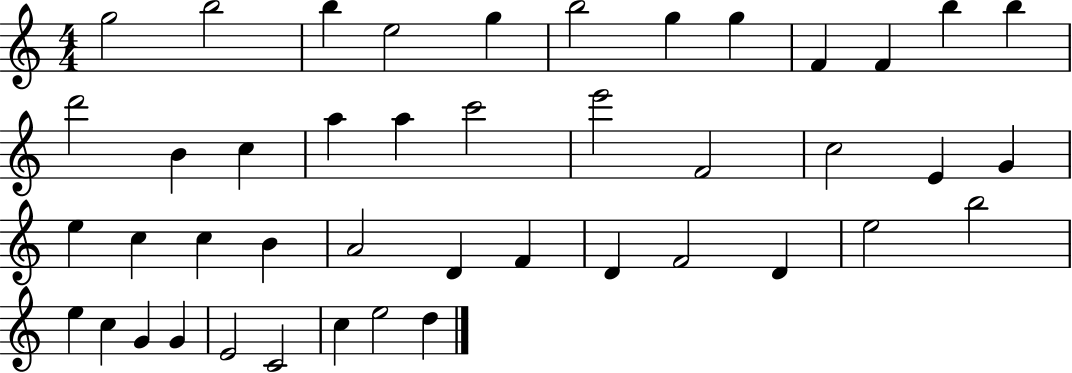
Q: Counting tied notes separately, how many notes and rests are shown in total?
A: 44